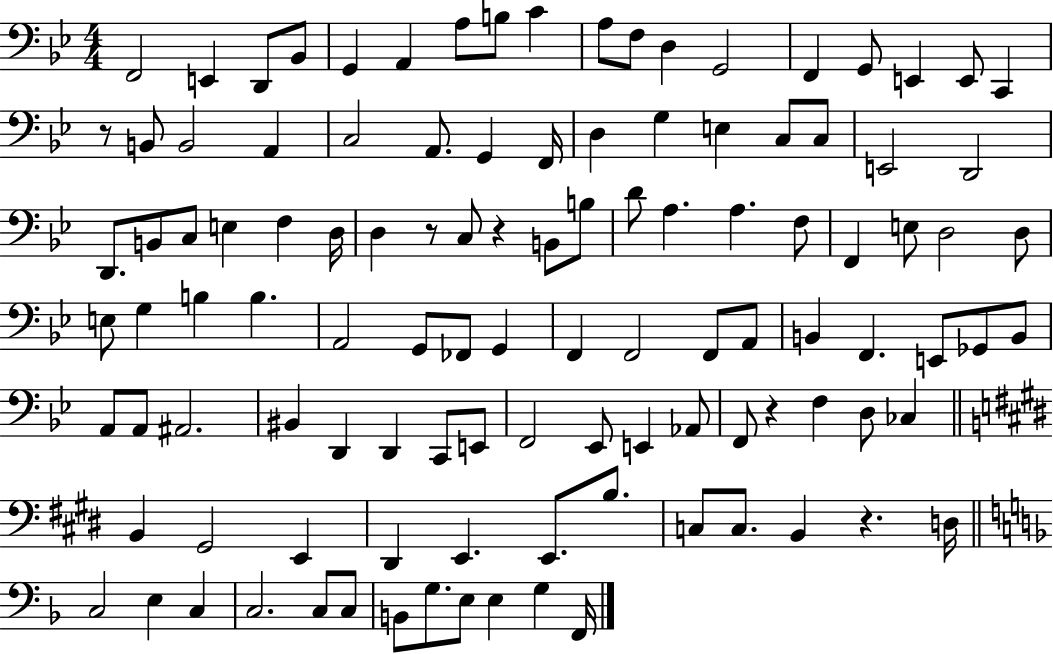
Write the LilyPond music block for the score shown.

{
  \clef bass
  \numericTimeSignature
  \time 4/4
  \key bes \major
  f,2 e,4 d,8 bes,8 | g,4 a,4 a8 b8 c'4 | a8 f8 d4 g,2 | f,4 g,8 e,4 e,8 c,4 | \break r8 b,8 b,2 a,4 | c2 a,8. g,4 f,16 | d4 g4 e4 c8 c8 | e,2 d,2 | \break d,8. b,8 c8 e4 f4 d16 | d4 r8 c8 r4 b,8 b8 | d'8 a4. a4. f8 | f,4 e8 d2 d8 | \break e8 g4 b4 b4. | a,2 g,8 fes,8 g,4 | f,4 f,2 f,8 a,8 | b,4 f,4. e,8 ges,8 b,8 | \break a,8 a,8 ais,2. | bis,4 d,4 d,4 c,8 e,8 | f,2 ees,8 e,4 aes,8 | f,8 r4 f4 d8 ces4 | \break \bar "||" \break \key e \major b,4 gis,2 e,4 | dis,4 e,4. e,8. b8. | c8 c8. b,4 r4. d16 | \bar "||" \break \key d \minor c2 e4 c4 | c2. c8 c8 | b,8 g8. e8 e4 g4 f,16 | \bar "|."
}